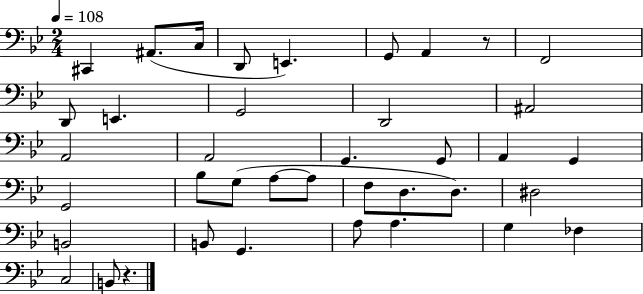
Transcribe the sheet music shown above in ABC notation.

X:1
T:
M:2/4
L:1/8
Q:1/4=108
K:Bb clef=bass
^C,,2 (^A,,3/2 =C,/2 | D,, =E,,3) | G,, A,,2 z | F,,4 |
D,, =E,,3 | G,,4 | D,,4 | ^A,,4 |
A,,4 | A,,4 | G,,3 G,, | A,,2 G,,2 |
G,,4 | B, (G, A,- A, | F, D,3/2 D,3/2) | ^D,4 |
=B,,4 | =B,, G,,3 | A, A,3 | G,2 _F,2 |
C,4 | =B,, z3 |]